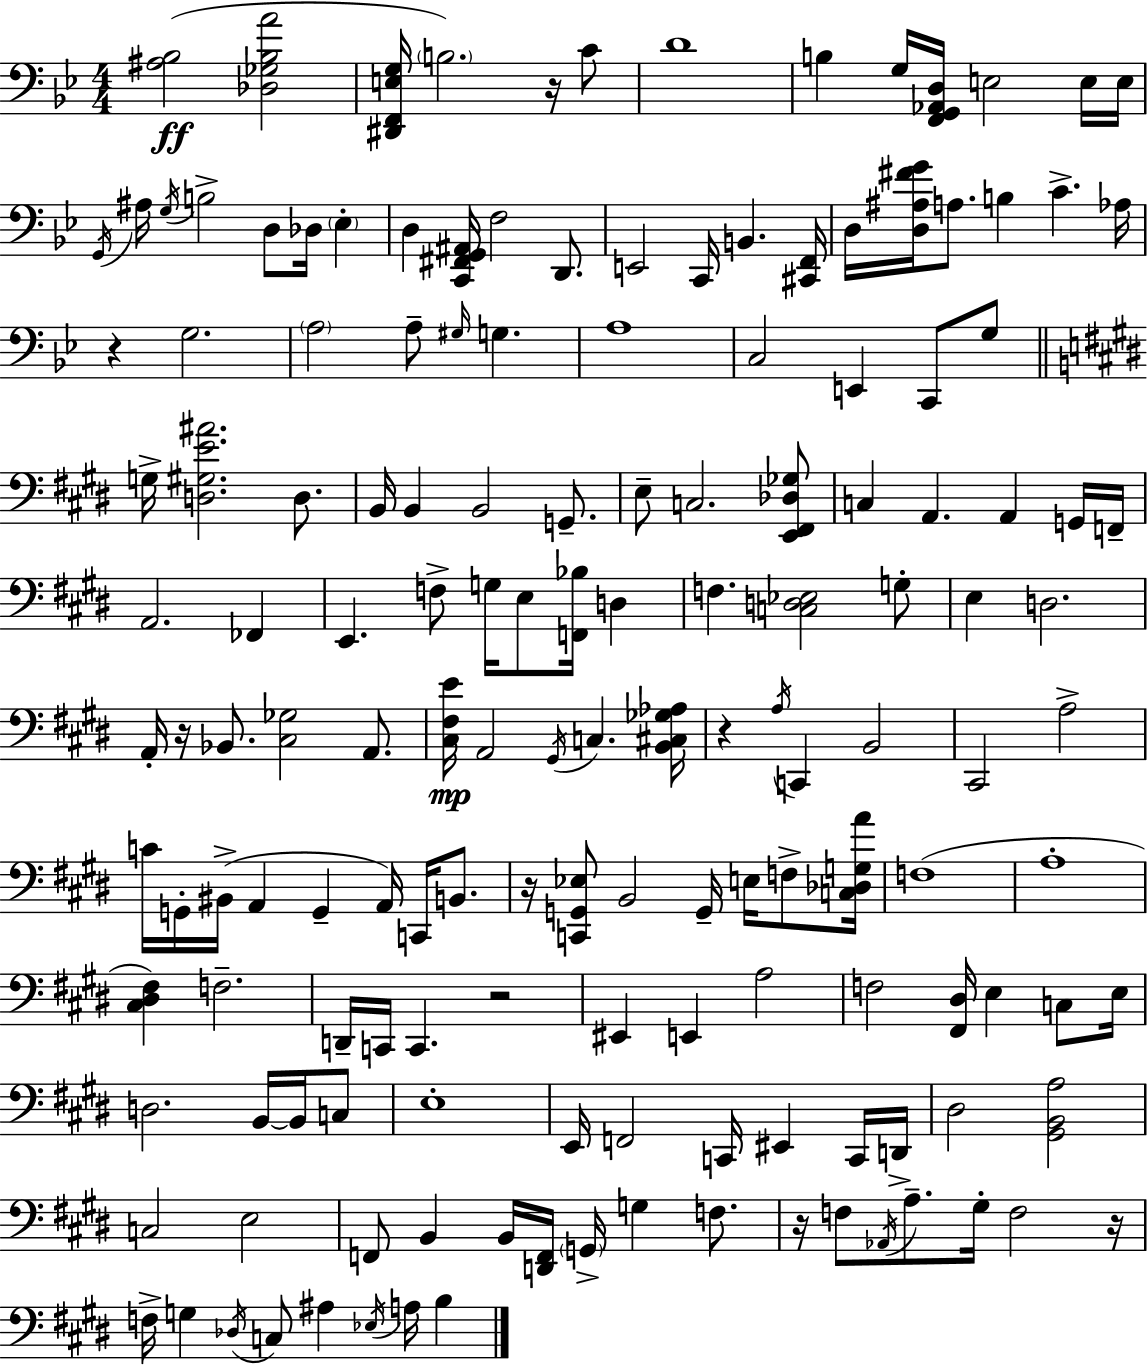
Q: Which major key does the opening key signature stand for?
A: Bb major